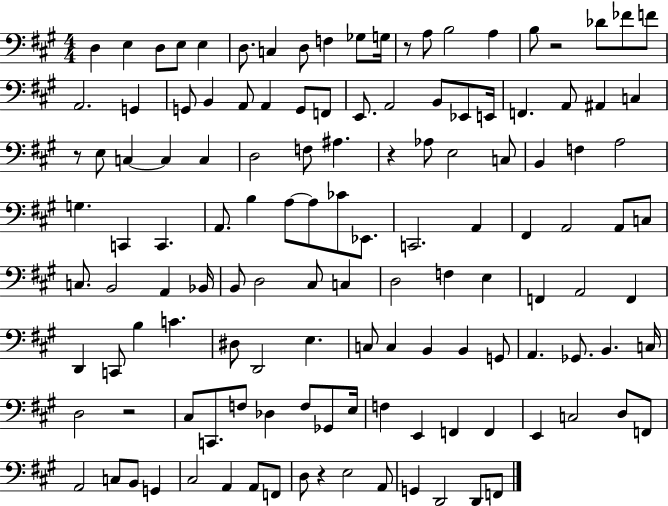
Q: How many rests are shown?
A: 6